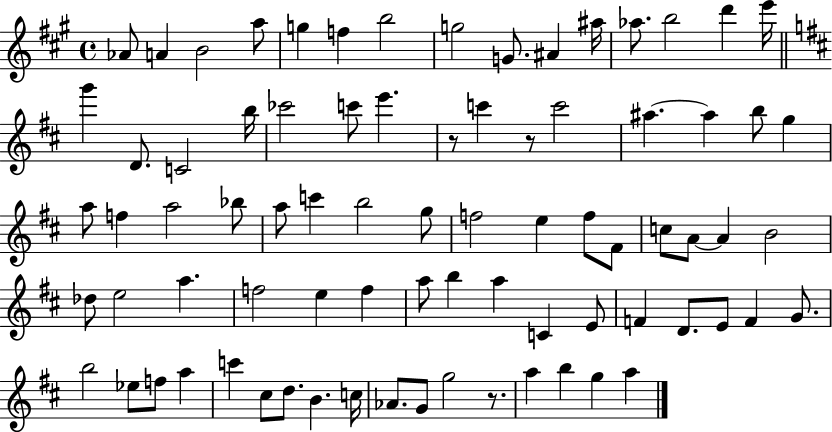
X:1
T:
M:C
L:1/8
K:A
_A =A2 B4 =a | =g2 =f2 b4 | =g4 =G3/2 ^A2 ^a/2 | _a3/2 b4 d'2 e'/2 ||
K:D
g'2 D3/2 =C4 b/2 | _c'4 =c' e'3 | z =c'2 z =c'4 | ^a3- ^a2 b g2 |
a =f2 a4 _b | a =c'2 b4 g | =f4 e2 =f ^F | =c A- A2 B4 |
_d e4 a3 | =f4 e2 =f2 | a b2 a2 =C2 E | =F2 D3/2 E =F2 G3/2 |
b4 _e =f a2 | =c'2 ^c d3/2 B3 =c/2 | _A3/2 G g4 z3/2 | a2 b2 g2 a2 |]